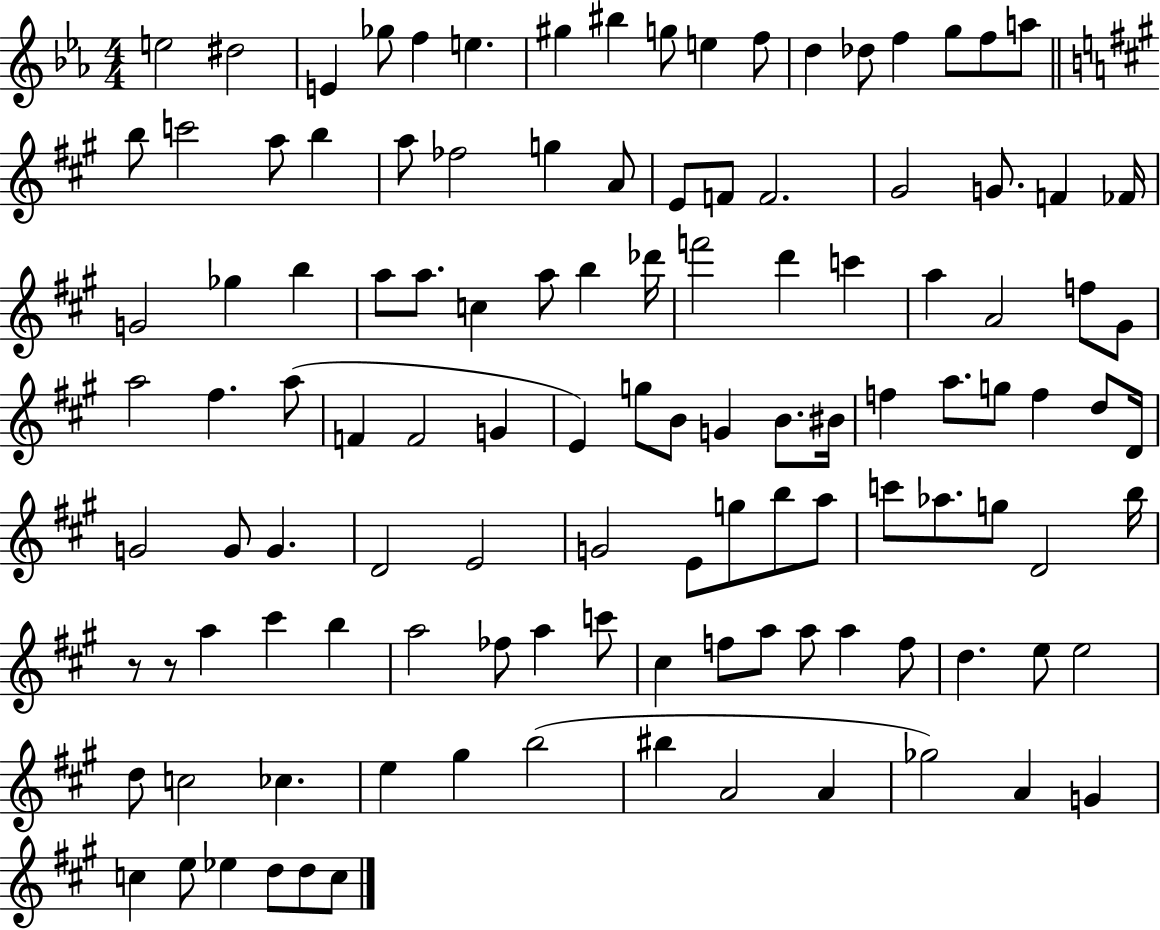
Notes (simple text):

E5/h D#5/h E4/q Gb5/e F5/q E5/q. G#5/q B#5/q G5/e E5/q F5/e D5/q Db5/e F5/q G5/e F5/e A5/e B5/e C6/h A5/e B5/q A5/e Fb5/h G5/q A4/e E4/e F4/e F4/h. G#4/h G4/e. F4/q Fb4/s G4/h Gb5/q B5/q A5/e A5/e. C5/q A5/e B5/q Db6/s F6/h D6/q C6/q A5/q A4/h F5/e G#4/e A5/h F#5/q. A5/e F4/q F4/h G4/q E4/q G5/e B4/e G4/q B4/e. B#4/s F5/q A5/e. G5/e F5/q D5/e D4/s G4/h G4/e G4/q. D4/h E4/h G4/h E4/e G5/e B5/e A5/e C6/e Ab5/e. G5/e D4/h B5/s R/e R/e A5/q C#6/q B5/q A5/h Fb5/e A5/q C6/e C#5/q F5/e A5/e A5/e A5/q F5/e D5/q. E5/e E5/h D5/e C5/h Cb5/q. E5/q G#5/q B5/h B#5/q A4/h A4/q Gb5/h A4/q G4/q C5/q E5/e Eb5/q D5/e D5/e C5/e